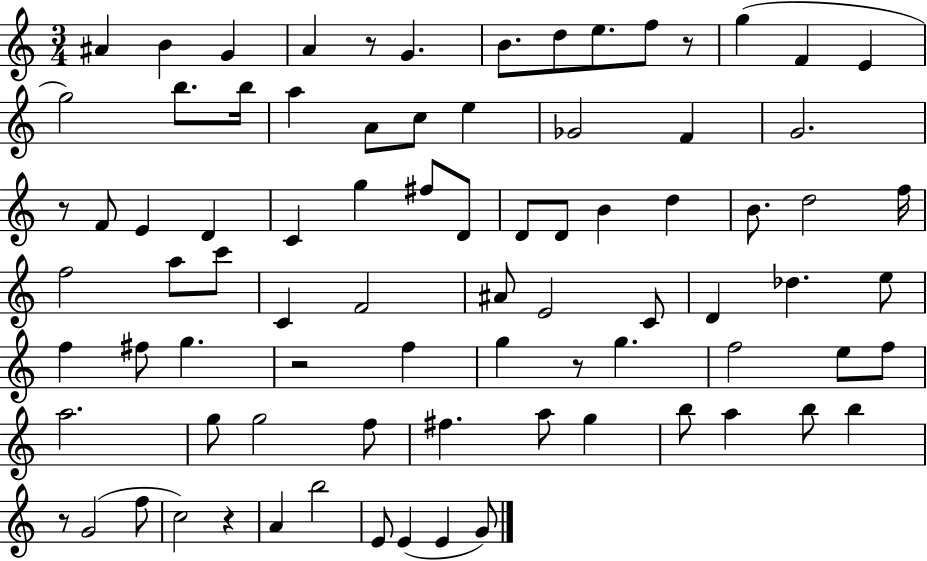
X:1
T:
M:3/4
L:1/8
K:C
^A2 B2 G2 | A2 z G3 | B3/2 d e3/2 f z | (g2 F2 E2 |
g4) b3/2 b/2 | a2 A c e2 | _G4 F2 | G6 |
z F E2 D2 | C2 g2 ^f D | D D B2 d2 | B3/2 d4 f/2 |
f4 a c' | C2 F4 | ^A E4 C | D2 _d3 e |
f2 ^f g3 | z4 f2 | g2 z g3 | f4 e f |
a6 | g g4 f | ^f3 a g2 | b a2 b b2 |
z (G4 f | c4) z2 | A2 b4 | E (E2 E2 G) |]